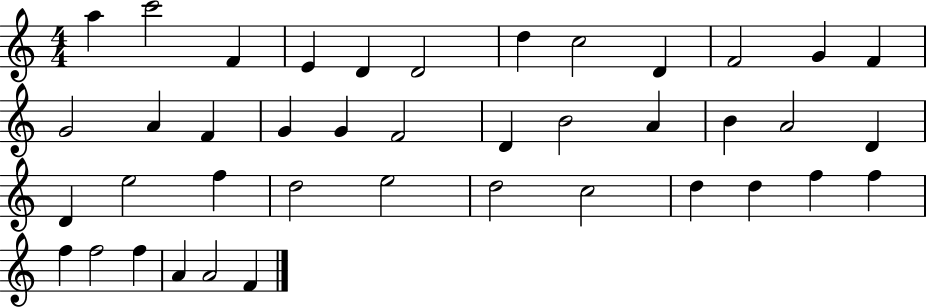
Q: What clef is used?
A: treble